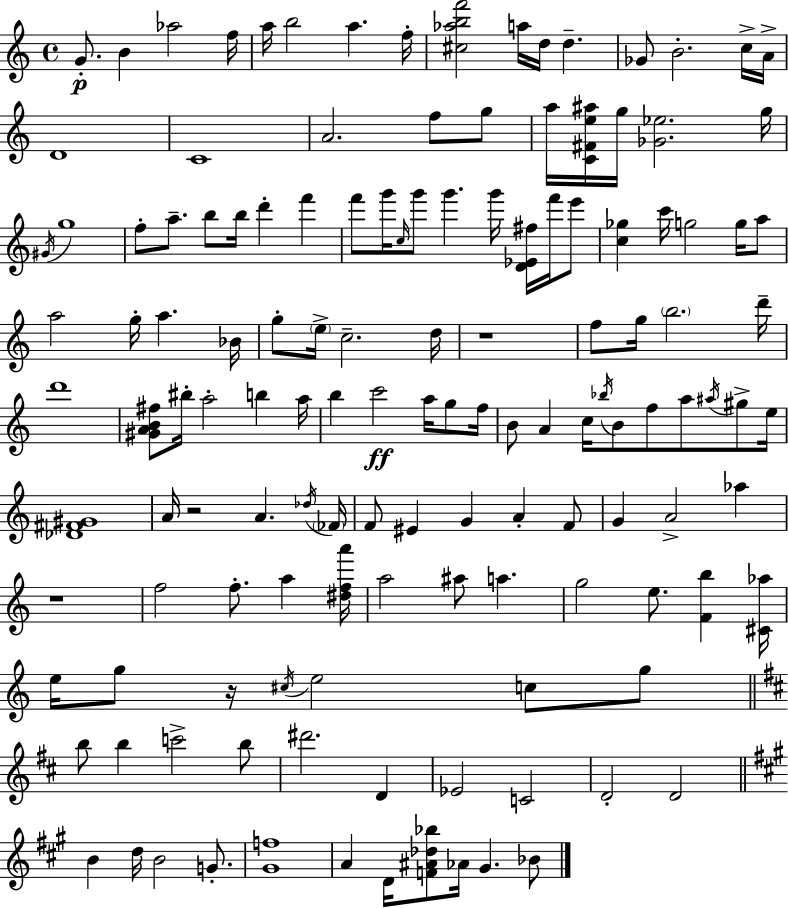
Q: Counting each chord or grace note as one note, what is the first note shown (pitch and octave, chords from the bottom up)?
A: G4